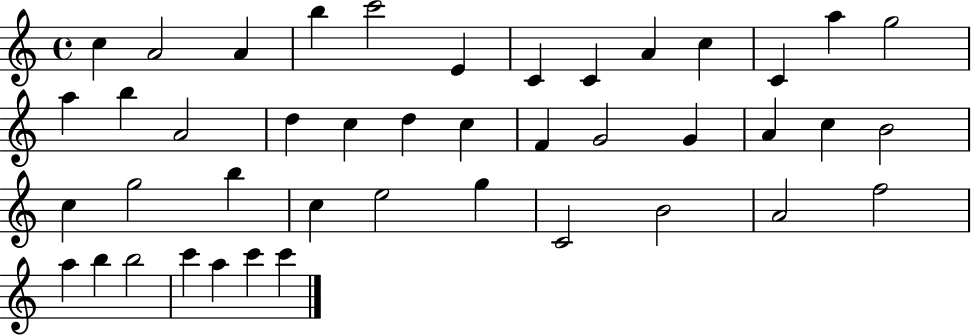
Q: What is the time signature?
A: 4/4